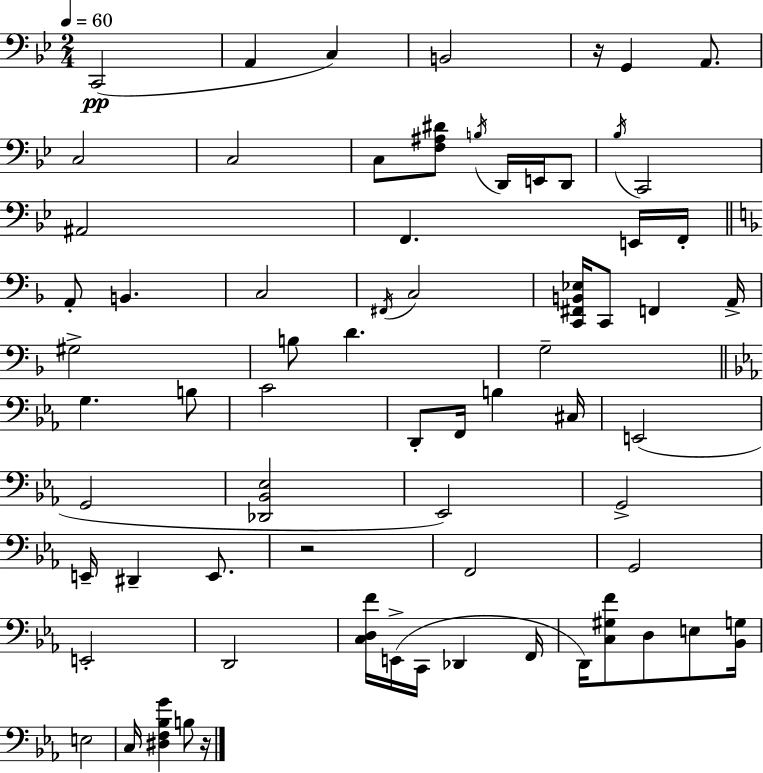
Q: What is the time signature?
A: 2/4